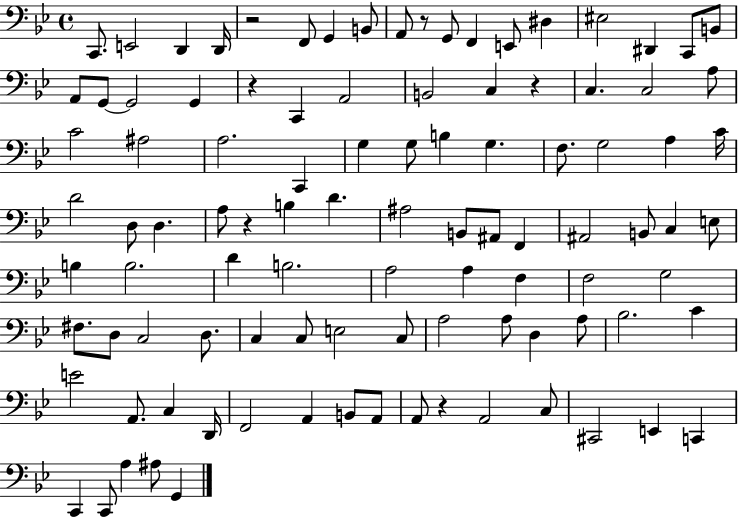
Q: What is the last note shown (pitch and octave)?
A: G2